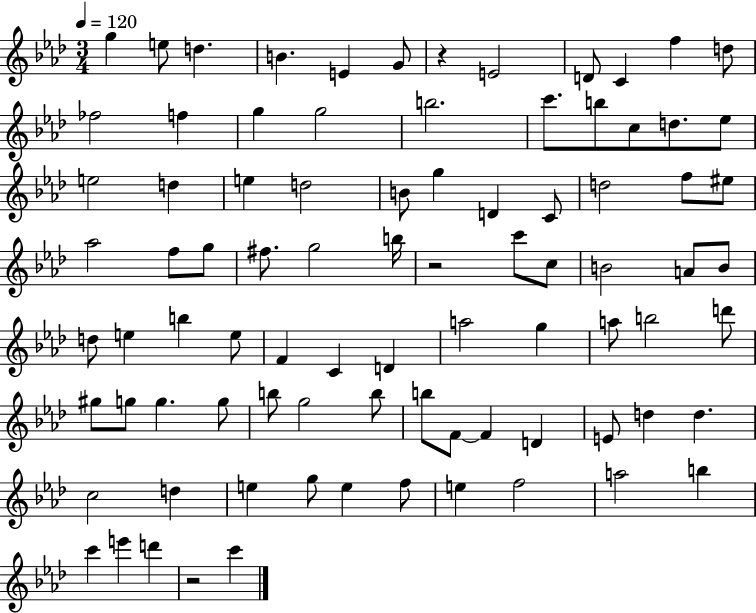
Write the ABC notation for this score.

X:1
T:
M:3/4
L:1/8
Q:1/4=120
K:Ab
g2 =e =d3 | =B3 =E2 G | z2 =E4 | =D C2 f2 =d |
_f4 =f2 | g2 g4 | =b6 | c'3/2 =b c =d3/2 e |
=e4 =d2 | =e2 =d4 | =B g2 =D2 C | =d4 f ^e |
a4 f g | ^f3/2 g4 =b/2 | z4 c' c | =B4 =A =B |
=d =e2 =b2 =e | F2 C2 =D2 | =a4 g2 | =a =b4 =d' |
^g =g =g3 =g | =b g4 =b | =b F- F2 =D2 | =E =d2 =d3 |
c4 =d2 | =e2 g =e2 f | =e2 f4 | =a4 =b2 |
c'2 =e'2 =d'2 | z4 c'2 |]